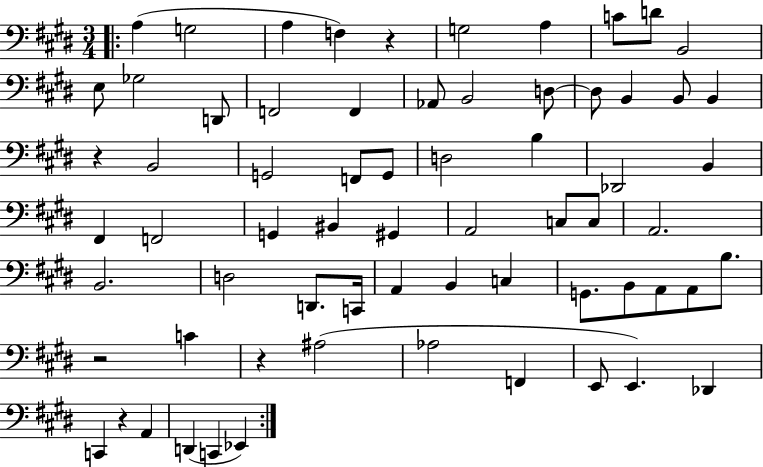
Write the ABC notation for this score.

X:1
T:
M:3/4
L:1/8
K:E clef=bass
|: (A,2 =G,4 | A,2 =F,2) z2 | =G,4 A,2 | =C =D B,,4 |
E, _G,4 =D,, | =F,,4 =F,,2 | _A,, B,,4 =D,- | =D, B,,2 B,, B,,2 |
z2 B,,4 | =G,,4 =F,, =G,, | =D,4 B,2 | _D,,4 B,,2 |
F,,2 =F,,4 | =G,,2 ^B,,2 ^G,,2 | A,,4 =C, =C, | A,,6 |
B,,6 | =D,4 =D,,3/2 =C,,/2 | A,,2 B,,2 =C,2 | =G,,3/2 B,, A,, A,, B,3/2 |
z4 =C2 | z2 (^A,4 | _A,4 =F,,2 | E,, E,,3) _D,,2 |
=C,,2 z2 A,,2 | (=D,,2 =C,,2 _E,,2) :|